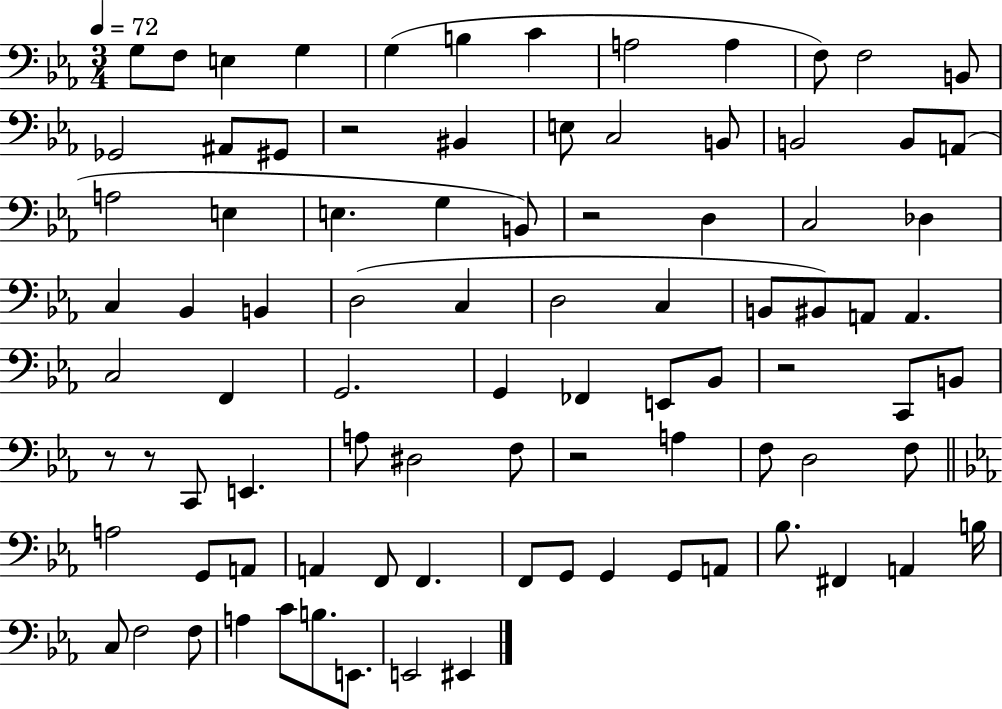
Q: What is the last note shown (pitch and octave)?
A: E#2